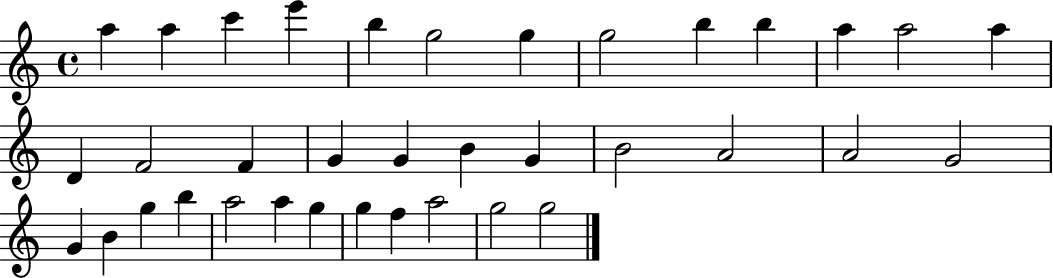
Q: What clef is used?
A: treble